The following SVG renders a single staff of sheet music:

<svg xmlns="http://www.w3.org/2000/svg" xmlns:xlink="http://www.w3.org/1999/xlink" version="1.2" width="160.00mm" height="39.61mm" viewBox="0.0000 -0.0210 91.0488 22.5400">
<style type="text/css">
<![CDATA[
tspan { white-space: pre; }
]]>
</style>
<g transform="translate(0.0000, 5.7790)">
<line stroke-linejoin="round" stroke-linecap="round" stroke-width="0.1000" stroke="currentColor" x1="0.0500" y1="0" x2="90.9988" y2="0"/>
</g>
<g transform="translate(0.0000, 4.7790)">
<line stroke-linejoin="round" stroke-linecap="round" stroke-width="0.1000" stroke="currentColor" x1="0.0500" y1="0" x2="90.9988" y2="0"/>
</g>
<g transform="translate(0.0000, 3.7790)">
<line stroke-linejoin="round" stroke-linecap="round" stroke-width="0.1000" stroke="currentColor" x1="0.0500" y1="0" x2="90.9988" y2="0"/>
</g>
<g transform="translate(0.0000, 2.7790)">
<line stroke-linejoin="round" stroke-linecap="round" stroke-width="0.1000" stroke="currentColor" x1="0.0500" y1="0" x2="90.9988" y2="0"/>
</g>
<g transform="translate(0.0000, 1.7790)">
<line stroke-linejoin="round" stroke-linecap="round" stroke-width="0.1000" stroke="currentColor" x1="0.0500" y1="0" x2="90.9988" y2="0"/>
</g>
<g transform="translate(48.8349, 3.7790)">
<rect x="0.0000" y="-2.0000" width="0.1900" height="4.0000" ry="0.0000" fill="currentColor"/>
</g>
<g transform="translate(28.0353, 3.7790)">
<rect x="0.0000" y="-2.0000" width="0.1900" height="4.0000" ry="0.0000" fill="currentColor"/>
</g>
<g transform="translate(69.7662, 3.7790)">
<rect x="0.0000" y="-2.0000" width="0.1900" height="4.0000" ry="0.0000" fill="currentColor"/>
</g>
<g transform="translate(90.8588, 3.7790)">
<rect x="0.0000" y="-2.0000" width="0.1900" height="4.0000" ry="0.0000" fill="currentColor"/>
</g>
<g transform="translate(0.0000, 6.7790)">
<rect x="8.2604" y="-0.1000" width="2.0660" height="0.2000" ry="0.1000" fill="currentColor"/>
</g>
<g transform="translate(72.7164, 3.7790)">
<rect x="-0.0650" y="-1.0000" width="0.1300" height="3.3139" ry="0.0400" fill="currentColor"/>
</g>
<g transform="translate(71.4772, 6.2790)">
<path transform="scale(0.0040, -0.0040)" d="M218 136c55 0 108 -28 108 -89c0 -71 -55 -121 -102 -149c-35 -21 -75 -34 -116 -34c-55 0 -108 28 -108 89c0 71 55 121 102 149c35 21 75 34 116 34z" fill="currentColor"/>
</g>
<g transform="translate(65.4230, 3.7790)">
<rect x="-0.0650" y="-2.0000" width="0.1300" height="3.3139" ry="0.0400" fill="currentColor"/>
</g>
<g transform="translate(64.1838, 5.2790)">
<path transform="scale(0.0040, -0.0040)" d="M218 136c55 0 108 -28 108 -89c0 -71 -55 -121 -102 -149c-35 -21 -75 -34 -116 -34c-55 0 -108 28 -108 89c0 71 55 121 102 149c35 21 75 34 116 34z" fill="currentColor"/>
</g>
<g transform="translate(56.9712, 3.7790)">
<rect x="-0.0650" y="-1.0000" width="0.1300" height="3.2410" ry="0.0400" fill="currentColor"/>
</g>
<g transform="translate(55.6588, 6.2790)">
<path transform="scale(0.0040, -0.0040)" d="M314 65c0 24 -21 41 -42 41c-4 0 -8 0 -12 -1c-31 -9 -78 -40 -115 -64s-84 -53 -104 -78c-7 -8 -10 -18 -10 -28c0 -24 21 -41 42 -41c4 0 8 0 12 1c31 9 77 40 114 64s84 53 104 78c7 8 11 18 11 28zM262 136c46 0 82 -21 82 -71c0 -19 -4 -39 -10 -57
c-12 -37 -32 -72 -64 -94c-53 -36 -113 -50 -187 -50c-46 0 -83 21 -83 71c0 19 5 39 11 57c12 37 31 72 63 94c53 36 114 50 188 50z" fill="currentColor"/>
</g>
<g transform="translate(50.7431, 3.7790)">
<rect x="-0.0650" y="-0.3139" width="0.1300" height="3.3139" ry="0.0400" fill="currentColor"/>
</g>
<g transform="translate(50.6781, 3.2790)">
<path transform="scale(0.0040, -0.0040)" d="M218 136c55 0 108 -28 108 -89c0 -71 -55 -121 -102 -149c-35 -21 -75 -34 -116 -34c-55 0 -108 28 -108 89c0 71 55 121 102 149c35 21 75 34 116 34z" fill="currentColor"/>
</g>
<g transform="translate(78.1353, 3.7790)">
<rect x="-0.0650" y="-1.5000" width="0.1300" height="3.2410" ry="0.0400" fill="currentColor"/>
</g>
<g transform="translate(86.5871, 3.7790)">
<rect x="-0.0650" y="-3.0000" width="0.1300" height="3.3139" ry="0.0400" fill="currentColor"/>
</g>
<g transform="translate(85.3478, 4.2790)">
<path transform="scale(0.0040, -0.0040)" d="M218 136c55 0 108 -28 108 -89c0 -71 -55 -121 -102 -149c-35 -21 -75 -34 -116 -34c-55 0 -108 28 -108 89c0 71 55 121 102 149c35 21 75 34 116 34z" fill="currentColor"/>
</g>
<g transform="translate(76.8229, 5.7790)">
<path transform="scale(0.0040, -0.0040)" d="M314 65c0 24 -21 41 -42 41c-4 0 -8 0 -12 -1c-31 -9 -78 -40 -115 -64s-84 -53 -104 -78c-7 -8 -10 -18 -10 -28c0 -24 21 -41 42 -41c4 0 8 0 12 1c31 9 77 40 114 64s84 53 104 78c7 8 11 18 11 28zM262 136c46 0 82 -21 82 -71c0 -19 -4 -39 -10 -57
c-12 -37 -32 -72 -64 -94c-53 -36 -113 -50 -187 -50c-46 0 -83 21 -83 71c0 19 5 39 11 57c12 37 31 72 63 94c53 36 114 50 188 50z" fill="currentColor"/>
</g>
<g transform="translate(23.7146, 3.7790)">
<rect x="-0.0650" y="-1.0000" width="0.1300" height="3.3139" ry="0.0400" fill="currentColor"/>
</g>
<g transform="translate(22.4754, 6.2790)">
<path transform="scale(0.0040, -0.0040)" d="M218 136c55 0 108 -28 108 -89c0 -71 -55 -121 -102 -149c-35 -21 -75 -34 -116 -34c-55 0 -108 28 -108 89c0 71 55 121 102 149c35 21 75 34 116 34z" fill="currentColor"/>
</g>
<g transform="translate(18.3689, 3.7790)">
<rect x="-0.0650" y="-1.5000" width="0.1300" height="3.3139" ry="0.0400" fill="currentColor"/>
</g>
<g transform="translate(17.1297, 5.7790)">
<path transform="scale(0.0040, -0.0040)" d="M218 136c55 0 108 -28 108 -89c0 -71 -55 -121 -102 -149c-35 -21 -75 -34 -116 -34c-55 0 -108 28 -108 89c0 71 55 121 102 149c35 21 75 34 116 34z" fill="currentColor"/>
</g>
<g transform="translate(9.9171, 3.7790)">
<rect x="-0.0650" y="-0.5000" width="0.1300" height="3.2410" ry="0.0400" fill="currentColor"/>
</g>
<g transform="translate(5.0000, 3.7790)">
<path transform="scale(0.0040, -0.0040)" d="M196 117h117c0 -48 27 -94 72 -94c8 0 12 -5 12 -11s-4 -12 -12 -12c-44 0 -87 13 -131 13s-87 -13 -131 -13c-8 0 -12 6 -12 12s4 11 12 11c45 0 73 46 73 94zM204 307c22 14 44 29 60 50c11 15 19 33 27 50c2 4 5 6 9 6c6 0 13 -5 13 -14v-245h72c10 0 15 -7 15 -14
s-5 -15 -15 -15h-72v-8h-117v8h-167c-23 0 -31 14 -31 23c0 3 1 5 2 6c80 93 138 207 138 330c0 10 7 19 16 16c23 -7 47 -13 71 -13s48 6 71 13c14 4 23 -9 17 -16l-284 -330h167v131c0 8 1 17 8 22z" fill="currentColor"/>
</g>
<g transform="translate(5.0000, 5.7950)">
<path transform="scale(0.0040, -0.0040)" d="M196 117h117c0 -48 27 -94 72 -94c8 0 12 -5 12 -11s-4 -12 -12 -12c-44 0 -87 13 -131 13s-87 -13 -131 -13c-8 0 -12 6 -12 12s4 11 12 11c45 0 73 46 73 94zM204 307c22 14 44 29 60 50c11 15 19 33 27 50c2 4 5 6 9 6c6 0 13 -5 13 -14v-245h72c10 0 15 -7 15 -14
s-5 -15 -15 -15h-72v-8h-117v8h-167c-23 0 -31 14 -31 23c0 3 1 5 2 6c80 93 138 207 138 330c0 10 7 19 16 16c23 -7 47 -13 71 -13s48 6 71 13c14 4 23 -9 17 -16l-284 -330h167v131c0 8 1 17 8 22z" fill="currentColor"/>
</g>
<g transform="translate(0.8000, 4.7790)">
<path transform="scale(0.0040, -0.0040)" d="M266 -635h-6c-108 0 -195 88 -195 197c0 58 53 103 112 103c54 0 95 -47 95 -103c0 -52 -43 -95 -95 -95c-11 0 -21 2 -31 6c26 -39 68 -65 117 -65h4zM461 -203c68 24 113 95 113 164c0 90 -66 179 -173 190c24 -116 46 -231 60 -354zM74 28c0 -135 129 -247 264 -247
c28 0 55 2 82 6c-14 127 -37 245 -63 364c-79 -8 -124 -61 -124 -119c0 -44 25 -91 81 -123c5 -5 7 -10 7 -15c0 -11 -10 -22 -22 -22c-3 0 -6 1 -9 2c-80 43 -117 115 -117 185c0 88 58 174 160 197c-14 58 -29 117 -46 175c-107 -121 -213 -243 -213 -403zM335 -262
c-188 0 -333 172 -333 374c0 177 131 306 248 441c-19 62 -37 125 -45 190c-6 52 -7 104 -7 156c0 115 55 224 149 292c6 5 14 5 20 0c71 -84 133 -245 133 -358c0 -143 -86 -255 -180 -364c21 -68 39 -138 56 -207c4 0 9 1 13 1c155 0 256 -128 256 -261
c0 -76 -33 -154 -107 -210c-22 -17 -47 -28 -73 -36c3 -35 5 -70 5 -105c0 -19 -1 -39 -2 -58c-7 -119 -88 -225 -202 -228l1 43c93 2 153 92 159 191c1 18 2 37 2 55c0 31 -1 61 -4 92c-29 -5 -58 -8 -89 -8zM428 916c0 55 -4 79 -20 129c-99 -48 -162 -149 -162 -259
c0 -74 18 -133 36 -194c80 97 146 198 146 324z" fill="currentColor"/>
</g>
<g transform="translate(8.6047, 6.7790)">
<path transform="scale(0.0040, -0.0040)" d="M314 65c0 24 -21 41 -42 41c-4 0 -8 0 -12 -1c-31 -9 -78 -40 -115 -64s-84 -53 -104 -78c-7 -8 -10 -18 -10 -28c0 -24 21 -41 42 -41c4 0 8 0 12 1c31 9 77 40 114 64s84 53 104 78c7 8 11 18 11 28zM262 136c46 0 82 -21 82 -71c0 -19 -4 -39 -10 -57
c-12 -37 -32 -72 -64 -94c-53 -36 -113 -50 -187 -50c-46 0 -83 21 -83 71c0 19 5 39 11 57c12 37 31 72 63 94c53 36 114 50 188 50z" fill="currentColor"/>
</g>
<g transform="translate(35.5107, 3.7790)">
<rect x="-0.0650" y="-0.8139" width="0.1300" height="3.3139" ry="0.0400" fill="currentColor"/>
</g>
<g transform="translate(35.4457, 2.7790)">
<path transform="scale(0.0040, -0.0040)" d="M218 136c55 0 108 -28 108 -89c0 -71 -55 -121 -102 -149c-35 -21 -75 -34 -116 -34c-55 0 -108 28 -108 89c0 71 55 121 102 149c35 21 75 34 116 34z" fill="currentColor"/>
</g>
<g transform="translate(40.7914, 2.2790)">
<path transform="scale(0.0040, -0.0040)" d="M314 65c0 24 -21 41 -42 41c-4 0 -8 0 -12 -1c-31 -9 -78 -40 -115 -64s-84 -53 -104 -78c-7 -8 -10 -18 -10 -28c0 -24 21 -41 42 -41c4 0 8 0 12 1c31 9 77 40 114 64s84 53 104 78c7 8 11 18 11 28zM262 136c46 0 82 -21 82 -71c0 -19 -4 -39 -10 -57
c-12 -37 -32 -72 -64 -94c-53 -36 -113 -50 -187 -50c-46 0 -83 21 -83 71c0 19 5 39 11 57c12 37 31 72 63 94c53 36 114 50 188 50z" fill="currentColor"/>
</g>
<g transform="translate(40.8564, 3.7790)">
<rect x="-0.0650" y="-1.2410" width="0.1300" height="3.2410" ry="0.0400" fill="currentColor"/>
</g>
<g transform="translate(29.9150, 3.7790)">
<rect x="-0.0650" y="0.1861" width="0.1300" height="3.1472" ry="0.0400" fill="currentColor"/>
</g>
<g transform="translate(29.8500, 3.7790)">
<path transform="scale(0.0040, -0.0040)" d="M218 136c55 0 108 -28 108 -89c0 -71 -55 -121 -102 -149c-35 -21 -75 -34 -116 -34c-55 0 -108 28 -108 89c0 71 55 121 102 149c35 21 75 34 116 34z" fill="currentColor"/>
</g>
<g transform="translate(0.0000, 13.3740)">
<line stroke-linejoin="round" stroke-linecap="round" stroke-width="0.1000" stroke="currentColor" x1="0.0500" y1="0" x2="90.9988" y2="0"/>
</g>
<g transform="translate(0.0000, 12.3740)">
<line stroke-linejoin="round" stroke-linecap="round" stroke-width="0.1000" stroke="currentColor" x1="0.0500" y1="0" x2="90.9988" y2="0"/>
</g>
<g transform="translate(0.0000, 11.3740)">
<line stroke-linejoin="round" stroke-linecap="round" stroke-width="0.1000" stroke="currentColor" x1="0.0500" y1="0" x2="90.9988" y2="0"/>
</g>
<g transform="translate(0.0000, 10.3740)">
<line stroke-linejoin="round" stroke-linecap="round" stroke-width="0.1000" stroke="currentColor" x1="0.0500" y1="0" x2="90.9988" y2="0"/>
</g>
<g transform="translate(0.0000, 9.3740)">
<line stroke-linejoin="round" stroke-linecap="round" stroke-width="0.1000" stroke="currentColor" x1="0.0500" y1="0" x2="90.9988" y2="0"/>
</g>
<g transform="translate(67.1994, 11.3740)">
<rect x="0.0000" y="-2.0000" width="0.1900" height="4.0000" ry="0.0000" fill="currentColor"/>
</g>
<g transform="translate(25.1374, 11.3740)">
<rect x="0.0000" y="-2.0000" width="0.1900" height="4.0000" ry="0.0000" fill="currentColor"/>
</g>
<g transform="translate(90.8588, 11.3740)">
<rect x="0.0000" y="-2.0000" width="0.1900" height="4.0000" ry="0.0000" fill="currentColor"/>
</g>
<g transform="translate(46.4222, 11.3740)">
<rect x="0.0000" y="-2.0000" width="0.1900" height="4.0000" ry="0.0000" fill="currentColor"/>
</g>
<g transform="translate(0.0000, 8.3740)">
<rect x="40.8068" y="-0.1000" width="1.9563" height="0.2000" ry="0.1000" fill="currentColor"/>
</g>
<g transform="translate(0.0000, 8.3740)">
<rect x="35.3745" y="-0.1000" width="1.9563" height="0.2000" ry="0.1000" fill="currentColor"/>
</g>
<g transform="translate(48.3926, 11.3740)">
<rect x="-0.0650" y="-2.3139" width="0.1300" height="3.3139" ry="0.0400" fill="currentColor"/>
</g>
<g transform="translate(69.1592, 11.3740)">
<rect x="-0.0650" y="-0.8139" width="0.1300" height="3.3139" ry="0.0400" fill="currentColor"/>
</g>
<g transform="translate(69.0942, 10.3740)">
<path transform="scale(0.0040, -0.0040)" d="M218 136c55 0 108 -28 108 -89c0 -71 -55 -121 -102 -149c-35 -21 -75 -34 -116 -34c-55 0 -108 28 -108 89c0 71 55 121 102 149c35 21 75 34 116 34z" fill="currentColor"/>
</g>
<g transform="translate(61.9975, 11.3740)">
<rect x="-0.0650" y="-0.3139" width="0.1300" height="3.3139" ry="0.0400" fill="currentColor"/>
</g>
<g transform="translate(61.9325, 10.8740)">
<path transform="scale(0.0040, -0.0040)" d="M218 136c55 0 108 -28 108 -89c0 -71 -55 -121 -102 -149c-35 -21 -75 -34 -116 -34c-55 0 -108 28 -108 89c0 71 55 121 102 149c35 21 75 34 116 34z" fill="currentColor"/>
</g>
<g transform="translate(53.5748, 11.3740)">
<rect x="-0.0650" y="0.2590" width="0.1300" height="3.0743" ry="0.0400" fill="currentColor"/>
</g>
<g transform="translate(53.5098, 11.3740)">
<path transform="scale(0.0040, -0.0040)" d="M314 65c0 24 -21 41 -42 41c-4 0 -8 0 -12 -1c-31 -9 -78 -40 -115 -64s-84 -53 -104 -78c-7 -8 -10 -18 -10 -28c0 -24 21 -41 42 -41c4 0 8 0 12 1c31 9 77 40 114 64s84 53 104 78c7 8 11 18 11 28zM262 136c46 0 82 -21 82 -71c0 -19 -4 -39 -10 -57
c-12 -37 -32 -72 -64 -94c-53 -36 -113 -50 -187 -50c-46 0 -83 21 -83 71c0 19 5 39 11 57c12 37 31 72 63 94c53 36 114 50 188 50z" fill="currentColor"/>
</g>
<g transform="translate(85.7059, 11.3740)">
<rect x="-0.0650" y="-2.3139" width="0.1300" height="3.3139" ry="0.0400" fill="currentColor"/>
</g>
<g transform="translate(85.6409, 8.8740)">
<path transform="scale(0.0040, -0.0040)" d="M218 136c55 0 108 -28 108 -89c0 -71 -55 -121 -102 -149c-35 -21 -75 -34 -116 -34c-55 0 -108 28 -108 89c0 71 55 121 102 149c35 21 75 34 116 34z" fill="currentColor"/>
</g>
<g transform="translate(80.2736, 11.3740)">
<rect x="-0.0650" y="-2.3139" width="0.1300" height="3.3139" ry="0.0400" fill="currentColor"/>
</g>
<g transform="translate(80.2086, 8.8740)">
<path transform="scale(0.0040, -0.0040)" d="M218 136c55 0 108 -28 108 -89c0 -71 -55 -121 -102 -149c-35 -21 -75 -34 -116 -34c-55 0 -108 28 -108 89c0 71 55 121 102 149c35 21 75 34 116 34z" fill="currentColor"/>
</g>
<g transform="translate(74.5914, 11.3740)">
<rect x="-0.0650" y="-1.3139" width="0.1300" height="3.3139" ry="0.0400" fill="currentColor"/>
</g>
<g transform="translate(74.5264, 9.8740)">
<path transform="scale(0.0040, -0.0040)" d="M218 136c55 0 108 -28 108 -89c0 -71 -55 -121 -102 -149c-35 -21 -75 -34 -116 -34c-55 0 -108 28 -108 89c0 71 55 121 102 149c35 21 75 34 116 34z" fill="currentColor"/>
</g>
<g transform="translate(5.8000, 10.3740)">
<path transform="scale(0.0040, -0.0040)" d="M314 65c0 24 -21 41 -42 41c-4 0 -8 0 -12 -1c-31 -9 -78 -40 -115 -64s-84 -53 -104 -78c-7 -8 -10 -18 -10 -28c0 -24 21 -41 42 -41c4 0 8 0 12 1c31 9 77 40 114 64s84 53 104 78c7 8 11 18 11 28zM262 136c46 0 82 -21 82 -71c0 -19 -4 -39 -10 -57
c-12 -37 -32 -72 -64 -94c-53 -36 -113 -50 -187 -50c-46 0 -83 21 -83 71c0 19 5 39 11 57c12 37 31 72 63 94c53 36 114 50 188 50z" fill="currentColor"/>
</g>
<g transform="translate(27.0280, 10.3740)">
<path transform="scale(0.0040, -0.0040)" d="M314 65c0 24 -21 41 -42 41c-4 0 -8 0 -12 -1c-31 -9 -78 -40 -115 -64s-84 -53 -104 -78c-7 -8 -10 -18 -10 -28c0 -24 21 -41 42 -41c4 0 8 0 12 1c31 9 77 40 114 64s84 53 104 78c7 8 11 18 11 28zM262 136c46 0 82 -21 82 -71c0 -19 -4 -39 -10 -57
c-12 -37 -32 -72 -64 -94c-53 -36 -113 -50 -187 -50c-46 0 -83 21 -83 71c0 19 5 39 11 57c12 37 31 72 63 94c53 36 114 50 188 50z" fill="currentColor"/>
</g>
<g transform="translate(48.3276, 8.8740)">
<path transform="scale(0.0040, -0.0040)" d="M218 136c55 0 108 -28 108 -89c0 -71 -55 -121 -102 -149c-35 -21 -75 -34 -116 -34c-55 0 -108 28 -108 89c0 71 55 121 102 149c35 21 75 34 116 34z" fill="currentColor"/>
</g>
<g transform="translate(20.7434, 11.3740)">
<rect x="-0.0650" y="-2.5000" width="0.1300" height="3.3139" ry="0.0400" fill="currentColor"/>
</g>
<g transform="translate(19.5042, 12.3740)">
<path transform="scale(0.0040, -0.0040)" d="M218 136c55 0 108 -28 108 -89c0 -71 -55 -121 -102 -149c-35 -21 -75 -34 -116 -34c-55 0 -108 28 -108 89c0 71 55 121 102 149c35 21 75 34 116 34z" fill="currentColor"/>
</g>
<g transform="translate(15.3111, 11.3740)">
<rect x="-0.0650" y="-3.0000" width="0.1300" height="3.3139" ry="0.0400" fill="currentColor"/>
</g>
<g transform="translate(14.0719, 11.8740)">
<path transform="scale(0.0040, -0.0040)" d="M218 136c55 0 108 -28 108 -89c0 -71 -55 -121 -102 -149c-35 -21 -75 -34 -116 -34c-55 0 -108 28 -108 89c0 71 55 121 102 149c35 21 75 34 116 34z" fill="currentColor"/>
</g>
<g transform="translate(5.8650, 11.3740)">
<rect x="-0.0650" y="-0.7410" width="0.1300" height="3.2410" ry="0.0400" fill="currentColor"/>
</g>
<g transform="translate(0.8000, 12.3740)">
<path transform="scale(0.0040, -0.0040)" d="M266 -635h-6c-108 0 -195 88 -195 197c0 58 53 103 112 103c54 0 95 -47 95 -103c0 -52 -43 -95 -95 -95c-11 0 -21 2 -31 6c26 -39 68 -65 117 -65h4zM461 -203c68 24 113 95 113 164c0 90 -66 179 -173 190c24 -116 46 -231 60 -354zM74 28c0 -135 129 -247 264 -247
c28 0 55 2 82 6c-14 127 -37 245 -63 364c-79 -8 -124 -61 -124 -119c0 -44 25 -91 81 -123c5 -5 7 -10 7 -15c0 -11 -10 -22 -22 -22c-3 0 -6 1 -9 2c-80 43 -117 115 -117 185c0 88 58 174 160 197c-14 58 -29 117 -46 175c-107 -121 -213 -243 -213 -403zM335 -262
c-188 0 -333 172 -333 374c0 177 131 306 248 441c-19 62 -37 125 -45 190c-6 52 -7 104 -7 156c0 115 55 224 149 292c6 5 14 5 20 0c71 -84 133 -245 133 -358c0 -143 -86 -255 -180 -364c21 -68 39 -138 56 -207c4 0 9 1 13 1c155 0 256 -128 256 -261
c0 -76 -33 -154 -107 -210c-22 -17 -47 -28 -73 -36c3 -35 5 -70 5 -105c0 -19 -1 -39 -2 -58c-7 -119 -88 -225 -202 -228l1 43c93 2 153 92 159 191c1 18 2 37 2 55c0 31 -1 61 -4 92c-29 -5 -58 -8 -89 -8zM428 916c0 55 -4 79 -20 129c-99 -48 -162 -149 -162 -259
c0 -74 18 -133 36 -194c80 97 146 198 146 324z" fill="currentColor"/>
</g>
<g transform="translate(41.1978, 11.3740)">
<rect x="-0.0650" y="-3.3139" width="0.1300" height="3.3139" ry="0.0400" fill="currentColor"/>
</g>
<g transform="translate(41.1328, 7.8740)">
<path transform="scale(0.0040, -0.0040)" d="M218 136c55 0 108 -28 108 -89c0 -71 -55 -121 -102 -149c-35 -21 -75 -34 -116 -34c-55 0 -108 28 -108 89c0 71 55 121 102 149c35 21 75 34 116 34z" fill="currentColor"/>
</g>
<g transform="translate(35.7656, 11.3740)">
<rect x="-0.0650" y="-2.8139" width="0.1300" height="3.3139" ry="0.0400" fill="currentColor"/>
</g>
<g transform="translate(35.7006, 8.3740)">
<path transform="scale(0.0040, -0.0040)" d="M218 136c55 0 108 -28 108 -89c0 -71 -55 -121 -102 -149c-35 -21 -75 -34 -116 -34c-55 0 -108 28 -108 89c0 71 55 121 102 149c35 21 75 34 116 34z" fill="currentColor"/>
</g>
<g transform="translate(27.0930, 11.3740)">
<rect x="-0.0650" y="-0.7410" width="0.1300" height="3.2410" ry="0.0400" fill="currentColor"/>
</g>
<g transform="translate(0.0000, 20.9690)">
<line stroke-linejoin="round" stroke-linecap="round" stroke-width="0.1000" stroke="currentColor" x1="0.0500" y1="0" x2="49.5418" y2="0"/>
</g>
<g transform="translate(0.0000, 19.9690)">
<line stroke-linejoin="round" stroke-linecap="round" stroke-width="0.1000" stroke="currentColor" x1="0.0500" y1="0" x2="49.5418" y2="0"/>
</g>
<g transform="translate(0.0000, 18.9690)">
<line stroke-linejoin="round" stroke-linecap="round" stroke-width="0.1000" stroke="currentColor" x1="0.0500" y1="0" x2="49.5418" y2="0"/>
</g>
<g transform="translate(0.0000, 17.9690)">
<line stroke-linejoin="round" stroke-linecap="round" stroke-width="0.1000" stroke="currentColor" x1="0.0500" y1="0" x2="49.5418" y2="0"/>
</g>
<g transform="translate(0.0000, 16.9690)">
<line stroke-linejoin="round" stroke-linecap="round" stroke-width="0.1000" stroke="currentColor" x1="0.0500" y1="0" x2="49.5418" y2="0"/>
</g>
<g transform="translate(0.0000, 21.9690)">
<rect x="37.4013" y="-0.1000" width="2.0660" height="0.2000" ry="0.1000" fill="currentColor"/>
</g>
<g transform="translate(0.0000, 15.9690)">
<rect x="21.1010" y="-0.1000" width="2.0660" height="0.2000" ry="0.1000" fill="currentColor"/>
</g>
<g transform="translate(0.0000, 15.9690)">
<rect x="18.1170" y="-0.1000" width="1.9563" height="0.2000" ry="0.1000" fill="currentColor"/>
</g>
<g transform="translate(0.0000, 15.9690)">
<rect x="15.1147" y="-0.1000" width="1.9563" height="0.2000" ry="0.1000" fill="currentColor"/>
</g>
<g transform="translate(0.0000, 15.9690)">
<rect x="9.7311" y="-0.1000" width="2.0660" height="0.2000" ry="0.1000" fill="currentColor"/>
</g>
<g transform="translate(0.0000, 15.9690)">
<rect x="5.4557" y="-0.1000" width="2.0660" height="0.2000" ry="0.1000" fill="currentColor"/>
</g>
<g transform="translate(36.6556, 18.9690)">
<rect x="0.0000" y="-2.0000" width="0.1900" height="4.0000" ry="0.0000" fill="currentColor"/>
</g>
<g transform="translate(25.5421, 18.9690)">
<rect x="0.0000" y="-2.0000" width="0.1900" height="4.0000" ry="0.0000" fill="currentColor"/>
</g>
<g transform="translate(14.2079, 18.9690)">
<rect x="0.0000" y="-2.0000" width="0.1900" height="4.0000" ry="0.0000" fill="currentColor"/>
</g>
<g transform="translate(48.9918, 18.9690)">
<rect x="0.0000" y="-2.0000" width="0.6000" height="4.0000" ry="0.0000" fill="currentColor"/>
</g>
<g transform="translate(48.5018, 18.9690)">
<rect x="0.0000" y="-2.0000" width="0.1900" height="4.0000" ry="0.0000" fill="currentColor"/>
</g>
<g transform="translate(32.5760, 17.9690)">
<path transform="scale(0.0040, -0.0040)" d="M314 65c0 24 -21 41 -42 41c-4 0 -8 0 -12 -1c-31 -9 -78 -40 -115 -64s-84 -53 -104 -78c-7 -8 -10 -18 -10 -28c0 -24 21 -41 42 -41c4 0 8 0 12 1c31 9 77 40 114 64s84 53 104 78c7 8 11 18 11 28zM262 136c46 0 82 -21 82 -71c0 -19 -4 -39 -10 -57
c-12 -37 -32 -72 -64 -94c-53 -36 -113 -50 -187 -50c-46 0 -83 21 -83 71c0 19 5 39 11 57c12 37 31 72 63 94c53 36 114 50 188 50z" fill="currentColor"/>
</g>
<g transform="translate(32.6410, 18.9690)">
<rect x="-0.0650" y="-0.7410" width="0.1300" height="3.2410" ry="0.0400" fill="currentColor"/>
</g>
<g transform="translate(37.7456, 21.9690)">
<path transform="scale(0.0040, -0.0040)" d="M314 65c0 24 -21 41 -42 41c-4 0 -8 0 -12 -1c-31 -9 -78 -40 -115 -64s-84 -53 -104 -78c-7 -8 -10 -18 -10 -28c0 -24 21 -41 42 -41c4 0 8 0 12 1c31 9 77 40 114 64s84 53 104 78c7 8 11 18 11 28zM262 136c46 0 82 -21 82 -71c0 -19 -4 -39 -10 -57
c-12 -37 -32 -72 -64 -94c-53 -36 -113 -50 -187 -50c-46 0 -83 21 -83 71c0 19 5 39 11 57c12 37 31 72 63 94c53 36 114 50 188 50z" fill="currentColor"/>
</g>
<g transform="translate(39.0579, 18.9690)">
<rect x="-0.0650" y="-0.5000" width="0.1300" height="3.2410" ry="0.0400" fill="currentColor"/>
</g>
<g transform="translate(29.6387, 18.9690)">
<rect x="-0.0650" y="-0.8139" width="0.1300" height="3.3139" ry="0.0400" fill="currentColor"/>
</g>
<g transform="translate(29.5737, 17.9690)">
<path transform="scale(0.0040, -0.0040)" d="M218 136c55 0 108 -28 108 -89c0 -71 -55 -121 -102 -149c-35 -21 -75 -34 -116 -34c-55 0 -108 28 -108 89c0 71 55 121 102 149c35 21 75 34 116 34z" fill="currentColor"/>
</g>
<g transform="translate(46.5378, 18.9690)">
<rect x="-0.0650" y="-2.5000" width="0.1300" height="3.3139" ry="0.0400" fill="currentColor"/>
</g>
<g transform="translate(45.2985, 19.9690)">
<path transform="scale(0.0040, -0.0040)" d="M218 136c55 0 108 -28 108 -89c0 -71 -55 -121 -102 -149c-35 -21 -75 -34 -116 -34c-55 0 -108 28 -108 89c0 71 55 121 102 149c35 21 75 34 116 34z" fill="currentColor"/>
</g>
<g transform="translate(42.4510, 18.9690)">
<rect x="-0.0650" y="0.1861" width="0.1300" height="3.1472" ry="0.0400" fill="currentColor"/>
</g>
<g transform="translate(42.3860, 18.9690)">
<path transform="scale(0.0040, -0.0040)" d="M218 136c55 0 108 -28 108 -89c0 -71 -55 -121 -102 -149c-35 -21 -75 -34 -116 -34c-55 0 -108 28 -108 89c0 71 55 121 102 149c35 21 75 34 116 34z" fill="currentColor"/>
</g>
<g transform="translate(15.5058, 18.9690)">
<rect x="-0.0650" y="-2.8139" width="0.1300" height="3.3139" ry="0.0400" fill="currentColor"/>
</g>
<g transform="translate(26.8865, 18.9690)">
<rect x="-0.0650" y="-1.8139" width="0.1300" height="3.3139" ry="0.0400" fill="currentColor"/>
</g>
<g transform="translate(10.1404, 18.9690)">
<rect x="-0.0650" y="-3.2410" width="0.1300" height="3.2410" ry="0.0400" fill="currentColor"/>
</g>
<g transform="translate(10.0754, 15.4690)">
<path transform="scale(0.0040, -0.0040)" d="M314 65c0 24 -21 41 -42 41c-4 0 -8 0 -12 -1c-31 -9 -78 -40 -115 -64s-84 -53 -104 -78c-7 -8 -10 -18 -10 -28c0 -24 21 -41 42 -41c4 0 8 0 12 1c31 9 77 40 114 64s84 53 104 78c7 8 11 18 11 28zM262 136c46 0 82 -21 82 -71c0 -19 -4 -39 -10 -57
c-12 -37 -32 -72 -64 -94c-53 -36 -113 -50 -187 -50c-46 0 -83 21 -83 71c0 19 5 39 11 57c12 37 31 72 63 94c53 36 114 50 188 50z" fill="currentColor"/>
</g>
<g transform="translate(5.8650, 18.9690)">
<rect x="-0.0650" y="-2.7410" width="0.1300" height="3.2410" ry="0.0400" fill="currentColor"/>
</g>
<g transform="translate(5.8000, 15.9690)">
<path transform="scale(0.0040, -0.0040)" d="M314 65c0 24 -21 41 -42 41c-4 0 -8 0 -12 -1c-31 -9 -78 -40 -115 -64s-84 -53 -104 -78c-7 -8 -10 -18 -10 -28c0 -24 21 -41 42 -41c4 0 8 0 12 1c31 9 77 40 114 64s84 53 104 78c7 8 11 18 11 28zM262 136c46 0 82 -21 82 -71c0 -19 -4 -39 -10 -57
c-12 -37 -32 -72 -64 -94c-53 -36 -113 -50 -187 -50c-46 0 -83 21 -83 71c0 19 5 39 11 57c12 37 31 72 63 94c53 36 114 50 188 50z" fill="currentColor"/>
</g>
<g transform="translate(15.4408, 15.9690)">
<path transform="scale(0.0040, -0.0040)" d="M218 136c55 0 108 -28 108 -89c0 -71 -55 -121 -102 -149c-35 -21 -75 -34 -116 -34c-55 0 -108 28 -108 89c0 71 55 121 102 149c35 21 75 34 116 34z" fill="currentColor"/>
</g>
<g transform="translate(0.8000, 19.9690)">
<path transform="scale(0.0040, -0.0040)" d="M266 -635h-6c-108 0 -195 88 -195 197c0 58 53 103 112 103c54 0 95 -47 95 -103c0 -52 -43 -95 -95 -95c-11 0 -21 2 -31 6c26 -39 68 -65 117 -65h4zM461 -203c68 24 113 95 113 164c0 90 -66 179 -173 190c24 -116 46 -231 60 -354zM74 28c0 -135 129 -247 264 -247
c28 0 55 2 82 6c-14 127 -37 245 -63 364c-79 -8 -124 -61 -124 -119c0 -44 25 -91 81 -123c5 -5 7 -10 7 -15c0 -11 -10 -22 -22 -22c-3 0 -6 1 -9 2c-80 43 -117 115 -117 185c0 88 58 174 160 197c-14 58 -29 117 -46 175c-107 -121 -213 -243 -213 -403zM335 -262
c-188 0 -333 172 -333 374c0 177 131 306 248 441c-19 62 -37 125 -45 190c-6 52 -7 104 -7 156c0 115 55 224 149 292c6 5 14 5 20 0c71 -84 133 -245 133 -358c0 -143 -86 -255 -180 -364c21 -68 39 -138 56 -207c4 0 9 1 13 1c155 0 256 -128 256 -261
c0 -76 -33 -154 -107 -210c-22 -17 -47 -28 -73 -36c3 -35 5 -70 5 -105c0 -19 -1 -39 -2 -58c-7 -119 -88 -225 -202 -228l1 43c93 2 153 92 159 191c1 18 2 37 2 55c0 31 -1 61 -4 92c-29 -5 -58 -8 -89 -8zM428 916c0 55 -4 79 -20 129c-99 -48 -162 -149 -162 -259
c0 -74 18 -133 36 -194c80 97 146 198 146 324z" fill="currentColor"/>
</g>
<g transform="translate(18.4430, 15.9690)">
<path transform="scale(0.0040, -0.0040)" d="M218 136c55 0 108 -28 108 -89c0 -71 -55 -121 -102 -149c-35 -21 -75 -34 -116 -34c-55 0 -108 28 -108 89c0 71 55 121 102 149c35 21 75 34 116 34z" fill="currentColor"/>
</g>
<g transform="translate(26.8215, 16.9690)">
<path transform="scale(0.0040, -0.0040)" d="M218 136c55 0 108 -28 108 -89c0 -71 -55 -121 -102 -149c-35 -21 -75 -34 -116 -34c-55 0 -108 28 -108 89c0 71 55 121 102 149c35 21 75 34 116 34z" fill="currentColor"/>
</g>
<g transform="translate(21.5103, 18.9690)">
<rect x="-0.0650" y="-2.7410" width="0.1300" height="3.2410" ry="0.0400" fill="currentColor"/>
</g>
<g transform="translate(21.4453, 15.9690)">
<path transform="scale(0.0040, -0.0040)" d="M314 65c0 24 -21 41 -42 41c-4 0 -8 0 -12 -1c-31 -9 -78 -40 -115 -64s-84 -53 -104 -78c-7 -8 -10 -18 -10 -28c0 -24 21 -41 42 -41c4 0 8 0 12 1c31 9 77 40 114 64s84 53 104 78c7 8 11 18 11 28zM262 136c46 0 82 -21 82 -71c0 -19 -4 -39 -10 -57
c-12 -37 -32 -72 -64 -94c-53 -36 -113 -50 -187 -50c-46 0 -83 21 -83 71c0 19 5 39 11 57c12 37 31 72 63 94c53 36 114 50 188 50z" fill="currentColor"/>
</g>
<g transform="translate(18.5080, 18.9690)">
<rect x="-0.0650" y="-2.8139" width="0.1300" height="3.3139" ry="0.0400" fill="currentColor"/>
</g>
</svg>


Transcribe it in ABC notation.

X:1
T:
M:4/4
L:1/8
K:C
C4 E2 D2 | B2 d2 e4 | c2 D4 F2 | D2 E4 A2 |
d4 A2 G2 | d4 a2 b2 | g2 B4 c2 | d2 e2 g2 g2 |
a4 b4 | a2 a2 a4 | f2 d2 d4 | C4 B2 G2 |]